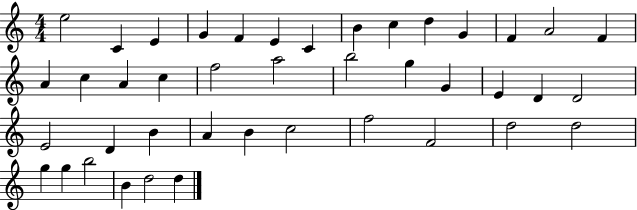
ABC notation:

X:1
T:
M:4/4
L:1/8
K:C
e4 C2 E2 | G2 F2 E2 C2 | B2 c2 d2 G2 | F2 A4 F2 |
A2 c2 A2 c2 | f4 a4 | b4 g2 G2 | E2 D2 D4 |
E4 D2 B2 | A2 B2 c4 | f4 F4 | d4 d4 |
g2 g2 b4 | B2 d4 d2 |]